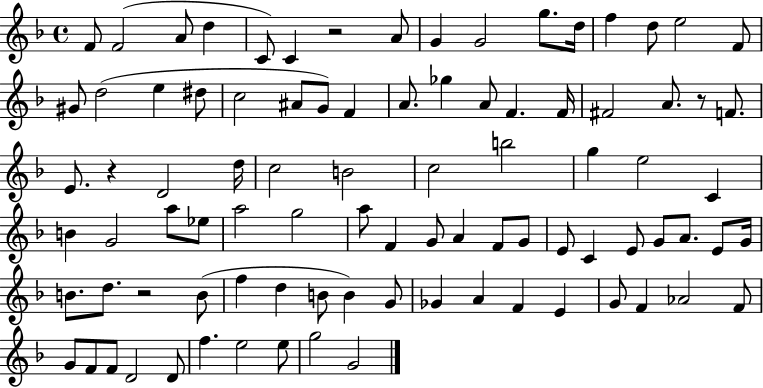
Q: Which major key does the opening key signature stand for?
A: F major